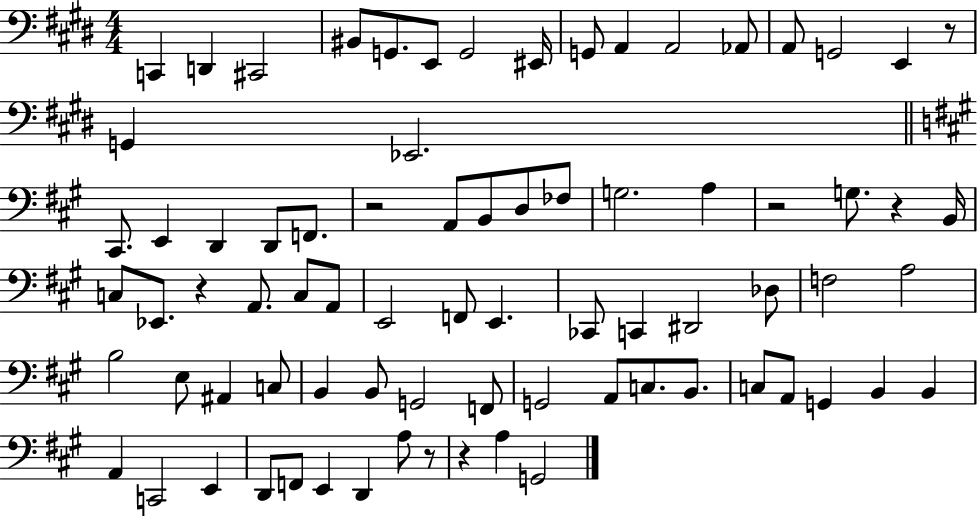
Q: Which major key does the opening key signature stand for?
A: E major